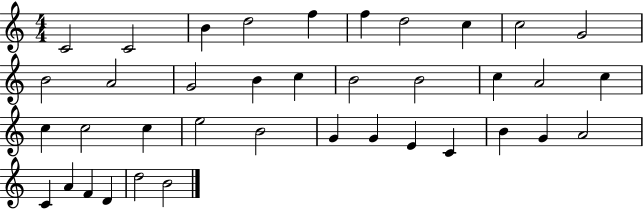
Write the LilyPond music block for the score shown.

{
  \clef treble
  \numericTimeSignature
  \time 4/4
  \key c \major
  c'2 c'2 | b'4 d''2 f''4 | f''4 d''2 c''4 | c''2 g'2 | \break b'2 a'2 | g'2 b'4 c''4 | b'2 b'2 | c''4 a'2 c''4 | \break c''4 c''2 c''4 | e''2 b'2 | g'4 g'4 e'4 c'4 | b'4 g'4 a'2 | \break c'4 a'4 f'4 d'4 | d''2 b'2 | \bar "|."
}